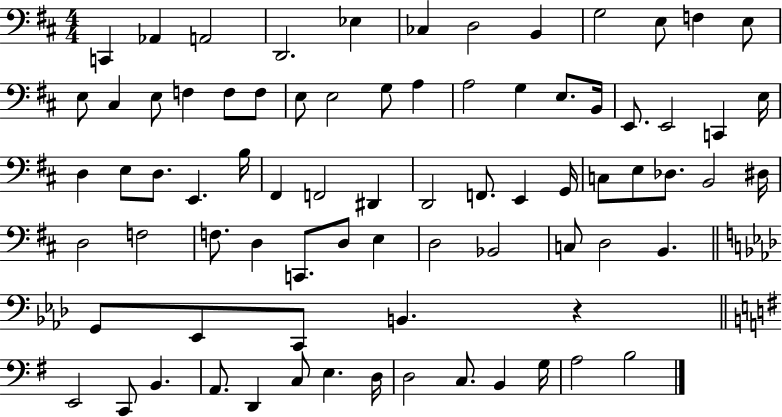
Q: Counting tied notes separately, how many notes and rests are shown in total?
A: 78